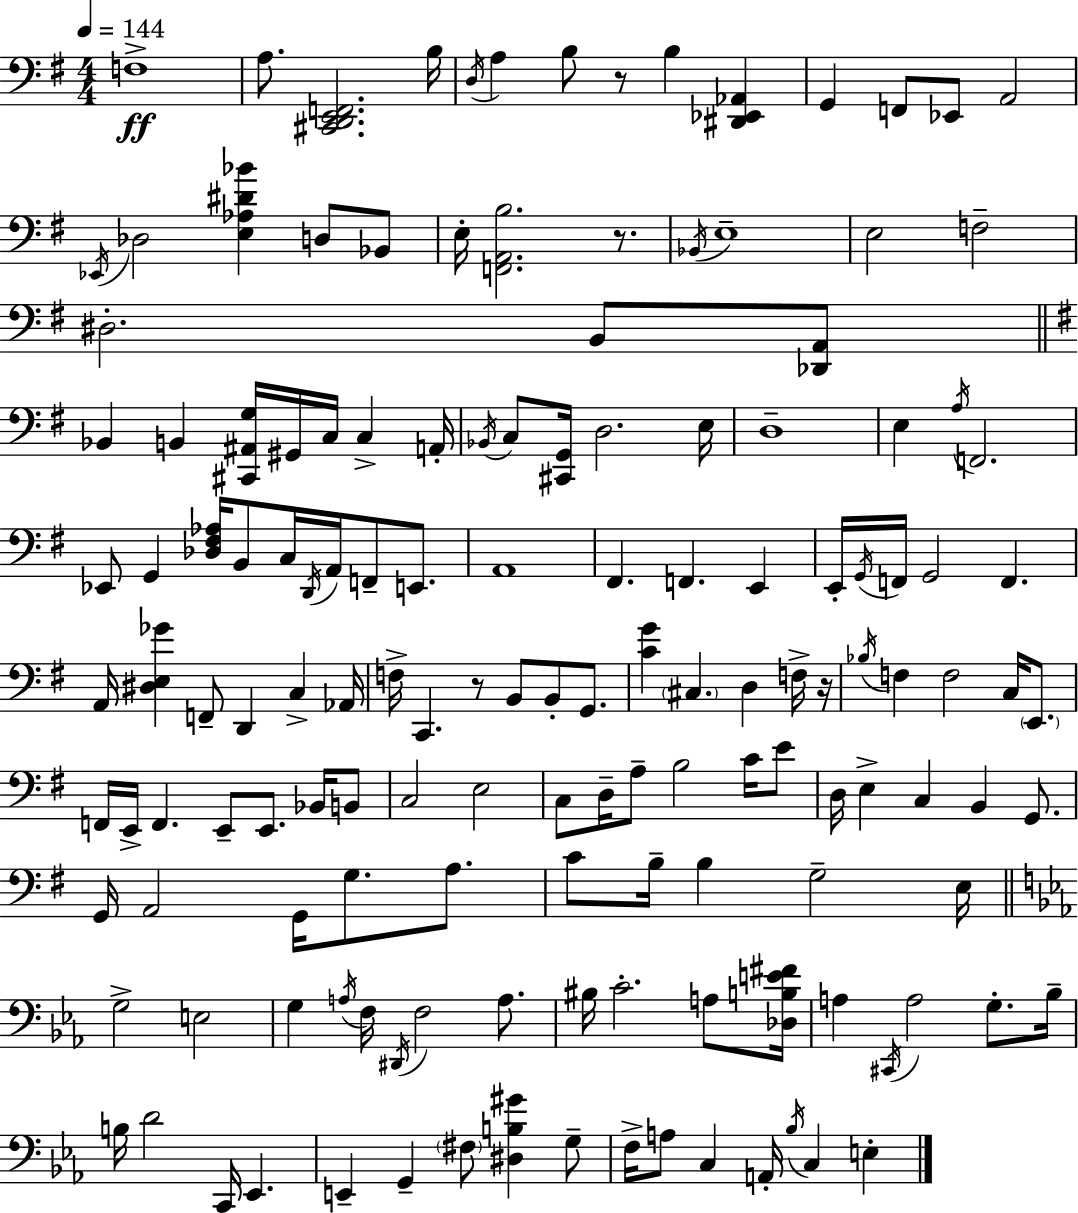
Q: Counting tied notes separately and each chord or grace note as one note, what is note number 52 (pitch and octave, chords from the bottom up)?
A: E2